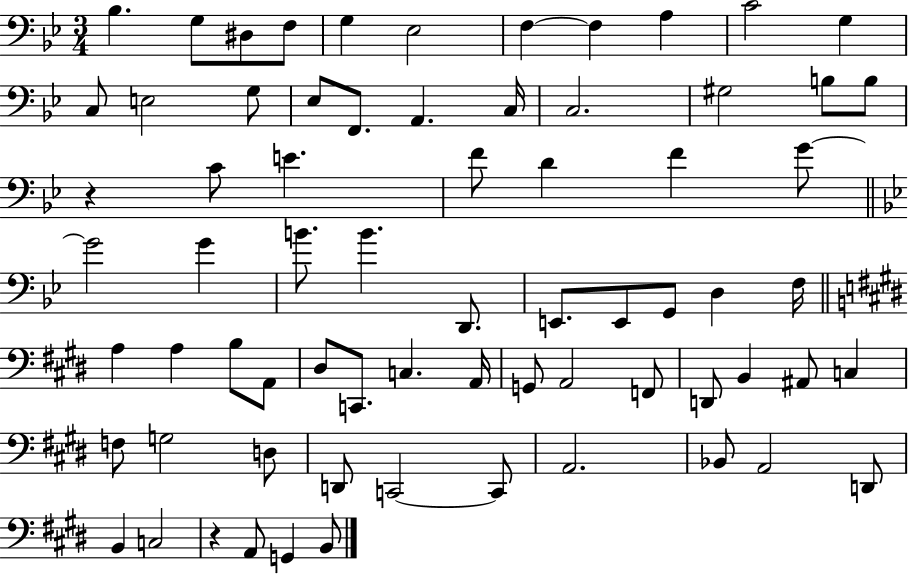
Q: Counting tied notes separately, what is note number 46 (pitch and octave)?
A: A2